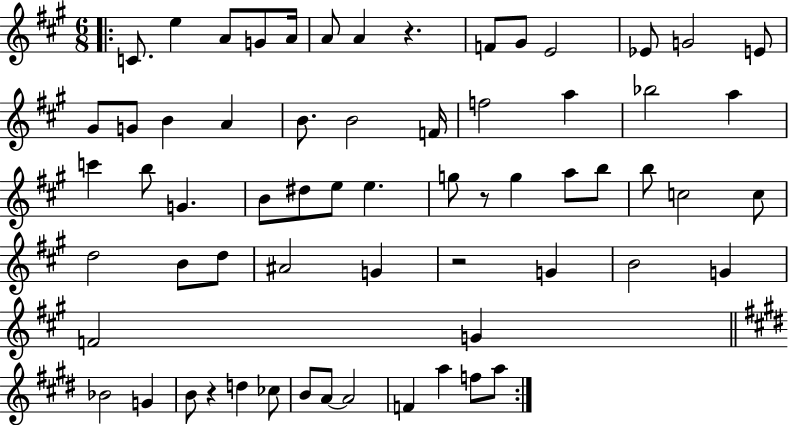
C4/e. E5/q A4/e G4/e A4/s A4/e A4/q R/q. F4/e G#4/e E4/h Eb4/e G4/h E4/e G#4/e G4/e B4/q A4/q B4/e. B4/h F4/s F5/h A5/q Bb5/h A5/q C6/q B5/e G4/q. B4/e D#5/e E5/e E5/q. G5/e R/e G5/q A5/e B5/e B5/e C5/h C5/e D5/h B4/e D5/e A#4/h G4/q R/h G4/q B4/h G4/q F4/h G4/q Bb4/h G4/q B4/e R/q D5/q Cb5/e B4/e A4/e A4/h F4/q A5/q F5/e A5/e